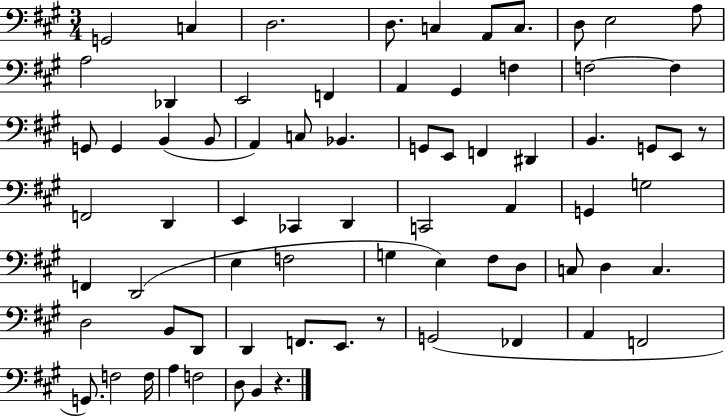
X:1
T:
M:3/4
L:1/8
K:A clef=bass
=G,,4 =C,2 | D,6 | D,3/2 =C,2 A,, =C,3/2 | D, E,4 A, |
A,4 _D,,2 | E,,4 =F,,2 | A,,2 G,,2 =F,2 | =F,4- =F,2 |
=G,, =G,,2 (B,,2 B,, | A,,2) =C, _B,,3 | =G,, E,, =F,,2 ^D,,2 | B,,3 =G,, E,, z |
=F,,4 D,,2 | E,,2 _C,,2 D,,2 | =C,,4 A,,2 | =G,,2 =G,4 |
=F,,2 (D,,4 | E,2 =F,4 | =G,2 E,2) F, D, | =C, D,2 =C,3 |
D,4 B,, D,, | D,,2 =F,,3/2 E,,3/2 z | (=G,,4 _F,,2 | A,,2 =F,,4 |
=G,,3/2) =F,4 =F,/2 | A,2 =F,4 | D, B,,2 z3 |]